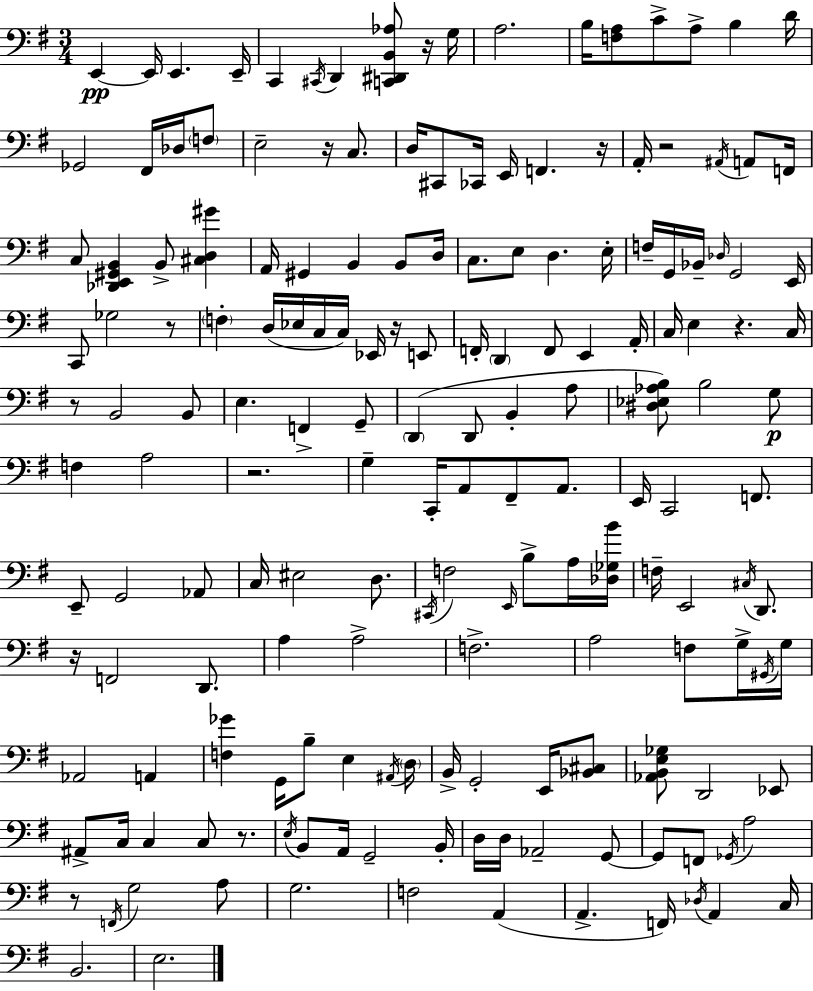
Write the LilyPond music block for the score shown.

{
  \clef bass
  \numericTimeSignature
  \time 3/4
  \key e \minor
  e,4~\pp e,16 e,4. e,16-- | c,4 \acciaccatura { cis,16 } d,4 <c, dis, b, aes>8 r16 g16 | a2. | b16 <f a>8 c'8-> a8-> b4 d'16 | \break ges,2 fis,16 des16 \parenthesize f8 | e2-- r16 c8. | d16 cis,8 ces,16 e,16 f,4. r16 | a,16-. r2 \acciaccatura { ais,16 } a,8 f,16 | \break c8 <des, e, gis, b,>4 b,8-> <cis d gis'>4 | a,16 gis,4 b,4 b,8 d16 | c8. e8 d4. e16-. | f16-- g,16 bes,16-- \grace { des16 } g,2 e,16 | \break c,8 ges2 r8 | \parenthesize f4-. d16( ees16 c16 c16) ees,16 r16 e,8 | f,16-. \parenthesize d,4 f,8 e,4 a,16-. | c16 e4 r4. c16 | \break r8 b,2 b,8 | e4. f,4-> g,8-- | \parenthesize d,4( d,8 b,4-. a8 | <dis ees aes b>8) b2 g8\p | \break f4 a2 | r2. | g4-- c,16-. a,8 fis,8-- a,8. | e,16 c,2 f,8. | \break e,8-- g,2 aes,8 | c16 eis2 d8. | \acciaccatura { cis,16 } f2 \grace { e,16 } b8-> a16 <des ges b'>16 | f16-- e,2 \acciaccatura { cis16 } d,8. | \break r16 f,2 d,8. | a4 a2-> | f2.-> | a2 f8 g16-> \acciaccatura { gis,16 } g16 | \break aes,2 a,4 | <f ges'>4 g,16 b8-- e4 \acciaccatura { ais,16 } \parenthesize d16 | b,16-> g,2-. e,16 <bes, cis>8 | <aes, b, e ges>8 d,2 ees,8 | \break ais,8-> c16 c4 c8 r8. | \acciaccatura { e16 } b,8 a,16 g,2-- b,16-. | d16 d16 aes,2-- g,8~ | g,8 f,8 \acciaccatura { ges,16 } a2 | \break r8 \acciaccatura { f,16 } g2 a8 | g2. | f2 a,4( | a,4.-> f,16) \acciaccatura { des16 } a,4 c16 | \break b,2. | e2. | \bar "|."
}